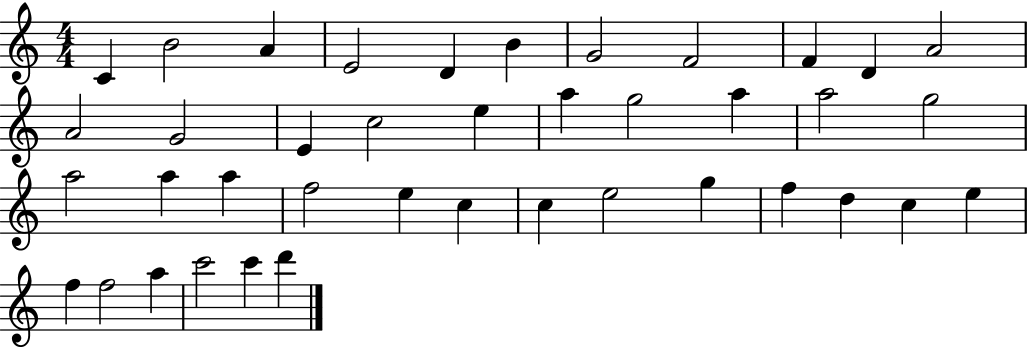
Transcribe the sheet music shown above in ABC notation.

X:1
T:
M:4/4
L:1/8
K:C
C2 B4 A2 | E4 D2 B2 | G4 F4 | F2 D2 A4 |
A4 G4 | E2 c4 e2 | a2 g4 a2 | a4 g4 |
a4 a2 a2 | f4 e2 c2 | c2 e4 g2 | f2 d2 c2 e2 |
f2 f4 a2 | c'4 c'2 d'2 |]